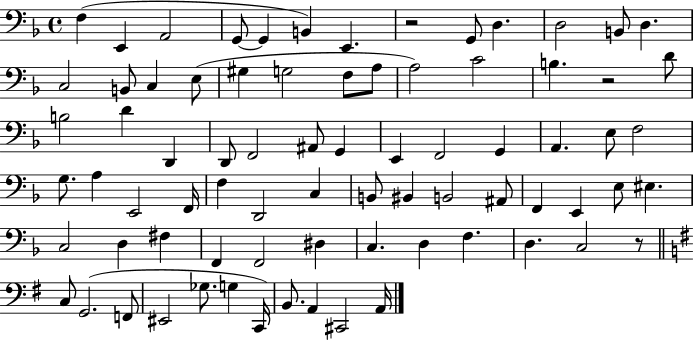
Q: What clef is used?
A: bass